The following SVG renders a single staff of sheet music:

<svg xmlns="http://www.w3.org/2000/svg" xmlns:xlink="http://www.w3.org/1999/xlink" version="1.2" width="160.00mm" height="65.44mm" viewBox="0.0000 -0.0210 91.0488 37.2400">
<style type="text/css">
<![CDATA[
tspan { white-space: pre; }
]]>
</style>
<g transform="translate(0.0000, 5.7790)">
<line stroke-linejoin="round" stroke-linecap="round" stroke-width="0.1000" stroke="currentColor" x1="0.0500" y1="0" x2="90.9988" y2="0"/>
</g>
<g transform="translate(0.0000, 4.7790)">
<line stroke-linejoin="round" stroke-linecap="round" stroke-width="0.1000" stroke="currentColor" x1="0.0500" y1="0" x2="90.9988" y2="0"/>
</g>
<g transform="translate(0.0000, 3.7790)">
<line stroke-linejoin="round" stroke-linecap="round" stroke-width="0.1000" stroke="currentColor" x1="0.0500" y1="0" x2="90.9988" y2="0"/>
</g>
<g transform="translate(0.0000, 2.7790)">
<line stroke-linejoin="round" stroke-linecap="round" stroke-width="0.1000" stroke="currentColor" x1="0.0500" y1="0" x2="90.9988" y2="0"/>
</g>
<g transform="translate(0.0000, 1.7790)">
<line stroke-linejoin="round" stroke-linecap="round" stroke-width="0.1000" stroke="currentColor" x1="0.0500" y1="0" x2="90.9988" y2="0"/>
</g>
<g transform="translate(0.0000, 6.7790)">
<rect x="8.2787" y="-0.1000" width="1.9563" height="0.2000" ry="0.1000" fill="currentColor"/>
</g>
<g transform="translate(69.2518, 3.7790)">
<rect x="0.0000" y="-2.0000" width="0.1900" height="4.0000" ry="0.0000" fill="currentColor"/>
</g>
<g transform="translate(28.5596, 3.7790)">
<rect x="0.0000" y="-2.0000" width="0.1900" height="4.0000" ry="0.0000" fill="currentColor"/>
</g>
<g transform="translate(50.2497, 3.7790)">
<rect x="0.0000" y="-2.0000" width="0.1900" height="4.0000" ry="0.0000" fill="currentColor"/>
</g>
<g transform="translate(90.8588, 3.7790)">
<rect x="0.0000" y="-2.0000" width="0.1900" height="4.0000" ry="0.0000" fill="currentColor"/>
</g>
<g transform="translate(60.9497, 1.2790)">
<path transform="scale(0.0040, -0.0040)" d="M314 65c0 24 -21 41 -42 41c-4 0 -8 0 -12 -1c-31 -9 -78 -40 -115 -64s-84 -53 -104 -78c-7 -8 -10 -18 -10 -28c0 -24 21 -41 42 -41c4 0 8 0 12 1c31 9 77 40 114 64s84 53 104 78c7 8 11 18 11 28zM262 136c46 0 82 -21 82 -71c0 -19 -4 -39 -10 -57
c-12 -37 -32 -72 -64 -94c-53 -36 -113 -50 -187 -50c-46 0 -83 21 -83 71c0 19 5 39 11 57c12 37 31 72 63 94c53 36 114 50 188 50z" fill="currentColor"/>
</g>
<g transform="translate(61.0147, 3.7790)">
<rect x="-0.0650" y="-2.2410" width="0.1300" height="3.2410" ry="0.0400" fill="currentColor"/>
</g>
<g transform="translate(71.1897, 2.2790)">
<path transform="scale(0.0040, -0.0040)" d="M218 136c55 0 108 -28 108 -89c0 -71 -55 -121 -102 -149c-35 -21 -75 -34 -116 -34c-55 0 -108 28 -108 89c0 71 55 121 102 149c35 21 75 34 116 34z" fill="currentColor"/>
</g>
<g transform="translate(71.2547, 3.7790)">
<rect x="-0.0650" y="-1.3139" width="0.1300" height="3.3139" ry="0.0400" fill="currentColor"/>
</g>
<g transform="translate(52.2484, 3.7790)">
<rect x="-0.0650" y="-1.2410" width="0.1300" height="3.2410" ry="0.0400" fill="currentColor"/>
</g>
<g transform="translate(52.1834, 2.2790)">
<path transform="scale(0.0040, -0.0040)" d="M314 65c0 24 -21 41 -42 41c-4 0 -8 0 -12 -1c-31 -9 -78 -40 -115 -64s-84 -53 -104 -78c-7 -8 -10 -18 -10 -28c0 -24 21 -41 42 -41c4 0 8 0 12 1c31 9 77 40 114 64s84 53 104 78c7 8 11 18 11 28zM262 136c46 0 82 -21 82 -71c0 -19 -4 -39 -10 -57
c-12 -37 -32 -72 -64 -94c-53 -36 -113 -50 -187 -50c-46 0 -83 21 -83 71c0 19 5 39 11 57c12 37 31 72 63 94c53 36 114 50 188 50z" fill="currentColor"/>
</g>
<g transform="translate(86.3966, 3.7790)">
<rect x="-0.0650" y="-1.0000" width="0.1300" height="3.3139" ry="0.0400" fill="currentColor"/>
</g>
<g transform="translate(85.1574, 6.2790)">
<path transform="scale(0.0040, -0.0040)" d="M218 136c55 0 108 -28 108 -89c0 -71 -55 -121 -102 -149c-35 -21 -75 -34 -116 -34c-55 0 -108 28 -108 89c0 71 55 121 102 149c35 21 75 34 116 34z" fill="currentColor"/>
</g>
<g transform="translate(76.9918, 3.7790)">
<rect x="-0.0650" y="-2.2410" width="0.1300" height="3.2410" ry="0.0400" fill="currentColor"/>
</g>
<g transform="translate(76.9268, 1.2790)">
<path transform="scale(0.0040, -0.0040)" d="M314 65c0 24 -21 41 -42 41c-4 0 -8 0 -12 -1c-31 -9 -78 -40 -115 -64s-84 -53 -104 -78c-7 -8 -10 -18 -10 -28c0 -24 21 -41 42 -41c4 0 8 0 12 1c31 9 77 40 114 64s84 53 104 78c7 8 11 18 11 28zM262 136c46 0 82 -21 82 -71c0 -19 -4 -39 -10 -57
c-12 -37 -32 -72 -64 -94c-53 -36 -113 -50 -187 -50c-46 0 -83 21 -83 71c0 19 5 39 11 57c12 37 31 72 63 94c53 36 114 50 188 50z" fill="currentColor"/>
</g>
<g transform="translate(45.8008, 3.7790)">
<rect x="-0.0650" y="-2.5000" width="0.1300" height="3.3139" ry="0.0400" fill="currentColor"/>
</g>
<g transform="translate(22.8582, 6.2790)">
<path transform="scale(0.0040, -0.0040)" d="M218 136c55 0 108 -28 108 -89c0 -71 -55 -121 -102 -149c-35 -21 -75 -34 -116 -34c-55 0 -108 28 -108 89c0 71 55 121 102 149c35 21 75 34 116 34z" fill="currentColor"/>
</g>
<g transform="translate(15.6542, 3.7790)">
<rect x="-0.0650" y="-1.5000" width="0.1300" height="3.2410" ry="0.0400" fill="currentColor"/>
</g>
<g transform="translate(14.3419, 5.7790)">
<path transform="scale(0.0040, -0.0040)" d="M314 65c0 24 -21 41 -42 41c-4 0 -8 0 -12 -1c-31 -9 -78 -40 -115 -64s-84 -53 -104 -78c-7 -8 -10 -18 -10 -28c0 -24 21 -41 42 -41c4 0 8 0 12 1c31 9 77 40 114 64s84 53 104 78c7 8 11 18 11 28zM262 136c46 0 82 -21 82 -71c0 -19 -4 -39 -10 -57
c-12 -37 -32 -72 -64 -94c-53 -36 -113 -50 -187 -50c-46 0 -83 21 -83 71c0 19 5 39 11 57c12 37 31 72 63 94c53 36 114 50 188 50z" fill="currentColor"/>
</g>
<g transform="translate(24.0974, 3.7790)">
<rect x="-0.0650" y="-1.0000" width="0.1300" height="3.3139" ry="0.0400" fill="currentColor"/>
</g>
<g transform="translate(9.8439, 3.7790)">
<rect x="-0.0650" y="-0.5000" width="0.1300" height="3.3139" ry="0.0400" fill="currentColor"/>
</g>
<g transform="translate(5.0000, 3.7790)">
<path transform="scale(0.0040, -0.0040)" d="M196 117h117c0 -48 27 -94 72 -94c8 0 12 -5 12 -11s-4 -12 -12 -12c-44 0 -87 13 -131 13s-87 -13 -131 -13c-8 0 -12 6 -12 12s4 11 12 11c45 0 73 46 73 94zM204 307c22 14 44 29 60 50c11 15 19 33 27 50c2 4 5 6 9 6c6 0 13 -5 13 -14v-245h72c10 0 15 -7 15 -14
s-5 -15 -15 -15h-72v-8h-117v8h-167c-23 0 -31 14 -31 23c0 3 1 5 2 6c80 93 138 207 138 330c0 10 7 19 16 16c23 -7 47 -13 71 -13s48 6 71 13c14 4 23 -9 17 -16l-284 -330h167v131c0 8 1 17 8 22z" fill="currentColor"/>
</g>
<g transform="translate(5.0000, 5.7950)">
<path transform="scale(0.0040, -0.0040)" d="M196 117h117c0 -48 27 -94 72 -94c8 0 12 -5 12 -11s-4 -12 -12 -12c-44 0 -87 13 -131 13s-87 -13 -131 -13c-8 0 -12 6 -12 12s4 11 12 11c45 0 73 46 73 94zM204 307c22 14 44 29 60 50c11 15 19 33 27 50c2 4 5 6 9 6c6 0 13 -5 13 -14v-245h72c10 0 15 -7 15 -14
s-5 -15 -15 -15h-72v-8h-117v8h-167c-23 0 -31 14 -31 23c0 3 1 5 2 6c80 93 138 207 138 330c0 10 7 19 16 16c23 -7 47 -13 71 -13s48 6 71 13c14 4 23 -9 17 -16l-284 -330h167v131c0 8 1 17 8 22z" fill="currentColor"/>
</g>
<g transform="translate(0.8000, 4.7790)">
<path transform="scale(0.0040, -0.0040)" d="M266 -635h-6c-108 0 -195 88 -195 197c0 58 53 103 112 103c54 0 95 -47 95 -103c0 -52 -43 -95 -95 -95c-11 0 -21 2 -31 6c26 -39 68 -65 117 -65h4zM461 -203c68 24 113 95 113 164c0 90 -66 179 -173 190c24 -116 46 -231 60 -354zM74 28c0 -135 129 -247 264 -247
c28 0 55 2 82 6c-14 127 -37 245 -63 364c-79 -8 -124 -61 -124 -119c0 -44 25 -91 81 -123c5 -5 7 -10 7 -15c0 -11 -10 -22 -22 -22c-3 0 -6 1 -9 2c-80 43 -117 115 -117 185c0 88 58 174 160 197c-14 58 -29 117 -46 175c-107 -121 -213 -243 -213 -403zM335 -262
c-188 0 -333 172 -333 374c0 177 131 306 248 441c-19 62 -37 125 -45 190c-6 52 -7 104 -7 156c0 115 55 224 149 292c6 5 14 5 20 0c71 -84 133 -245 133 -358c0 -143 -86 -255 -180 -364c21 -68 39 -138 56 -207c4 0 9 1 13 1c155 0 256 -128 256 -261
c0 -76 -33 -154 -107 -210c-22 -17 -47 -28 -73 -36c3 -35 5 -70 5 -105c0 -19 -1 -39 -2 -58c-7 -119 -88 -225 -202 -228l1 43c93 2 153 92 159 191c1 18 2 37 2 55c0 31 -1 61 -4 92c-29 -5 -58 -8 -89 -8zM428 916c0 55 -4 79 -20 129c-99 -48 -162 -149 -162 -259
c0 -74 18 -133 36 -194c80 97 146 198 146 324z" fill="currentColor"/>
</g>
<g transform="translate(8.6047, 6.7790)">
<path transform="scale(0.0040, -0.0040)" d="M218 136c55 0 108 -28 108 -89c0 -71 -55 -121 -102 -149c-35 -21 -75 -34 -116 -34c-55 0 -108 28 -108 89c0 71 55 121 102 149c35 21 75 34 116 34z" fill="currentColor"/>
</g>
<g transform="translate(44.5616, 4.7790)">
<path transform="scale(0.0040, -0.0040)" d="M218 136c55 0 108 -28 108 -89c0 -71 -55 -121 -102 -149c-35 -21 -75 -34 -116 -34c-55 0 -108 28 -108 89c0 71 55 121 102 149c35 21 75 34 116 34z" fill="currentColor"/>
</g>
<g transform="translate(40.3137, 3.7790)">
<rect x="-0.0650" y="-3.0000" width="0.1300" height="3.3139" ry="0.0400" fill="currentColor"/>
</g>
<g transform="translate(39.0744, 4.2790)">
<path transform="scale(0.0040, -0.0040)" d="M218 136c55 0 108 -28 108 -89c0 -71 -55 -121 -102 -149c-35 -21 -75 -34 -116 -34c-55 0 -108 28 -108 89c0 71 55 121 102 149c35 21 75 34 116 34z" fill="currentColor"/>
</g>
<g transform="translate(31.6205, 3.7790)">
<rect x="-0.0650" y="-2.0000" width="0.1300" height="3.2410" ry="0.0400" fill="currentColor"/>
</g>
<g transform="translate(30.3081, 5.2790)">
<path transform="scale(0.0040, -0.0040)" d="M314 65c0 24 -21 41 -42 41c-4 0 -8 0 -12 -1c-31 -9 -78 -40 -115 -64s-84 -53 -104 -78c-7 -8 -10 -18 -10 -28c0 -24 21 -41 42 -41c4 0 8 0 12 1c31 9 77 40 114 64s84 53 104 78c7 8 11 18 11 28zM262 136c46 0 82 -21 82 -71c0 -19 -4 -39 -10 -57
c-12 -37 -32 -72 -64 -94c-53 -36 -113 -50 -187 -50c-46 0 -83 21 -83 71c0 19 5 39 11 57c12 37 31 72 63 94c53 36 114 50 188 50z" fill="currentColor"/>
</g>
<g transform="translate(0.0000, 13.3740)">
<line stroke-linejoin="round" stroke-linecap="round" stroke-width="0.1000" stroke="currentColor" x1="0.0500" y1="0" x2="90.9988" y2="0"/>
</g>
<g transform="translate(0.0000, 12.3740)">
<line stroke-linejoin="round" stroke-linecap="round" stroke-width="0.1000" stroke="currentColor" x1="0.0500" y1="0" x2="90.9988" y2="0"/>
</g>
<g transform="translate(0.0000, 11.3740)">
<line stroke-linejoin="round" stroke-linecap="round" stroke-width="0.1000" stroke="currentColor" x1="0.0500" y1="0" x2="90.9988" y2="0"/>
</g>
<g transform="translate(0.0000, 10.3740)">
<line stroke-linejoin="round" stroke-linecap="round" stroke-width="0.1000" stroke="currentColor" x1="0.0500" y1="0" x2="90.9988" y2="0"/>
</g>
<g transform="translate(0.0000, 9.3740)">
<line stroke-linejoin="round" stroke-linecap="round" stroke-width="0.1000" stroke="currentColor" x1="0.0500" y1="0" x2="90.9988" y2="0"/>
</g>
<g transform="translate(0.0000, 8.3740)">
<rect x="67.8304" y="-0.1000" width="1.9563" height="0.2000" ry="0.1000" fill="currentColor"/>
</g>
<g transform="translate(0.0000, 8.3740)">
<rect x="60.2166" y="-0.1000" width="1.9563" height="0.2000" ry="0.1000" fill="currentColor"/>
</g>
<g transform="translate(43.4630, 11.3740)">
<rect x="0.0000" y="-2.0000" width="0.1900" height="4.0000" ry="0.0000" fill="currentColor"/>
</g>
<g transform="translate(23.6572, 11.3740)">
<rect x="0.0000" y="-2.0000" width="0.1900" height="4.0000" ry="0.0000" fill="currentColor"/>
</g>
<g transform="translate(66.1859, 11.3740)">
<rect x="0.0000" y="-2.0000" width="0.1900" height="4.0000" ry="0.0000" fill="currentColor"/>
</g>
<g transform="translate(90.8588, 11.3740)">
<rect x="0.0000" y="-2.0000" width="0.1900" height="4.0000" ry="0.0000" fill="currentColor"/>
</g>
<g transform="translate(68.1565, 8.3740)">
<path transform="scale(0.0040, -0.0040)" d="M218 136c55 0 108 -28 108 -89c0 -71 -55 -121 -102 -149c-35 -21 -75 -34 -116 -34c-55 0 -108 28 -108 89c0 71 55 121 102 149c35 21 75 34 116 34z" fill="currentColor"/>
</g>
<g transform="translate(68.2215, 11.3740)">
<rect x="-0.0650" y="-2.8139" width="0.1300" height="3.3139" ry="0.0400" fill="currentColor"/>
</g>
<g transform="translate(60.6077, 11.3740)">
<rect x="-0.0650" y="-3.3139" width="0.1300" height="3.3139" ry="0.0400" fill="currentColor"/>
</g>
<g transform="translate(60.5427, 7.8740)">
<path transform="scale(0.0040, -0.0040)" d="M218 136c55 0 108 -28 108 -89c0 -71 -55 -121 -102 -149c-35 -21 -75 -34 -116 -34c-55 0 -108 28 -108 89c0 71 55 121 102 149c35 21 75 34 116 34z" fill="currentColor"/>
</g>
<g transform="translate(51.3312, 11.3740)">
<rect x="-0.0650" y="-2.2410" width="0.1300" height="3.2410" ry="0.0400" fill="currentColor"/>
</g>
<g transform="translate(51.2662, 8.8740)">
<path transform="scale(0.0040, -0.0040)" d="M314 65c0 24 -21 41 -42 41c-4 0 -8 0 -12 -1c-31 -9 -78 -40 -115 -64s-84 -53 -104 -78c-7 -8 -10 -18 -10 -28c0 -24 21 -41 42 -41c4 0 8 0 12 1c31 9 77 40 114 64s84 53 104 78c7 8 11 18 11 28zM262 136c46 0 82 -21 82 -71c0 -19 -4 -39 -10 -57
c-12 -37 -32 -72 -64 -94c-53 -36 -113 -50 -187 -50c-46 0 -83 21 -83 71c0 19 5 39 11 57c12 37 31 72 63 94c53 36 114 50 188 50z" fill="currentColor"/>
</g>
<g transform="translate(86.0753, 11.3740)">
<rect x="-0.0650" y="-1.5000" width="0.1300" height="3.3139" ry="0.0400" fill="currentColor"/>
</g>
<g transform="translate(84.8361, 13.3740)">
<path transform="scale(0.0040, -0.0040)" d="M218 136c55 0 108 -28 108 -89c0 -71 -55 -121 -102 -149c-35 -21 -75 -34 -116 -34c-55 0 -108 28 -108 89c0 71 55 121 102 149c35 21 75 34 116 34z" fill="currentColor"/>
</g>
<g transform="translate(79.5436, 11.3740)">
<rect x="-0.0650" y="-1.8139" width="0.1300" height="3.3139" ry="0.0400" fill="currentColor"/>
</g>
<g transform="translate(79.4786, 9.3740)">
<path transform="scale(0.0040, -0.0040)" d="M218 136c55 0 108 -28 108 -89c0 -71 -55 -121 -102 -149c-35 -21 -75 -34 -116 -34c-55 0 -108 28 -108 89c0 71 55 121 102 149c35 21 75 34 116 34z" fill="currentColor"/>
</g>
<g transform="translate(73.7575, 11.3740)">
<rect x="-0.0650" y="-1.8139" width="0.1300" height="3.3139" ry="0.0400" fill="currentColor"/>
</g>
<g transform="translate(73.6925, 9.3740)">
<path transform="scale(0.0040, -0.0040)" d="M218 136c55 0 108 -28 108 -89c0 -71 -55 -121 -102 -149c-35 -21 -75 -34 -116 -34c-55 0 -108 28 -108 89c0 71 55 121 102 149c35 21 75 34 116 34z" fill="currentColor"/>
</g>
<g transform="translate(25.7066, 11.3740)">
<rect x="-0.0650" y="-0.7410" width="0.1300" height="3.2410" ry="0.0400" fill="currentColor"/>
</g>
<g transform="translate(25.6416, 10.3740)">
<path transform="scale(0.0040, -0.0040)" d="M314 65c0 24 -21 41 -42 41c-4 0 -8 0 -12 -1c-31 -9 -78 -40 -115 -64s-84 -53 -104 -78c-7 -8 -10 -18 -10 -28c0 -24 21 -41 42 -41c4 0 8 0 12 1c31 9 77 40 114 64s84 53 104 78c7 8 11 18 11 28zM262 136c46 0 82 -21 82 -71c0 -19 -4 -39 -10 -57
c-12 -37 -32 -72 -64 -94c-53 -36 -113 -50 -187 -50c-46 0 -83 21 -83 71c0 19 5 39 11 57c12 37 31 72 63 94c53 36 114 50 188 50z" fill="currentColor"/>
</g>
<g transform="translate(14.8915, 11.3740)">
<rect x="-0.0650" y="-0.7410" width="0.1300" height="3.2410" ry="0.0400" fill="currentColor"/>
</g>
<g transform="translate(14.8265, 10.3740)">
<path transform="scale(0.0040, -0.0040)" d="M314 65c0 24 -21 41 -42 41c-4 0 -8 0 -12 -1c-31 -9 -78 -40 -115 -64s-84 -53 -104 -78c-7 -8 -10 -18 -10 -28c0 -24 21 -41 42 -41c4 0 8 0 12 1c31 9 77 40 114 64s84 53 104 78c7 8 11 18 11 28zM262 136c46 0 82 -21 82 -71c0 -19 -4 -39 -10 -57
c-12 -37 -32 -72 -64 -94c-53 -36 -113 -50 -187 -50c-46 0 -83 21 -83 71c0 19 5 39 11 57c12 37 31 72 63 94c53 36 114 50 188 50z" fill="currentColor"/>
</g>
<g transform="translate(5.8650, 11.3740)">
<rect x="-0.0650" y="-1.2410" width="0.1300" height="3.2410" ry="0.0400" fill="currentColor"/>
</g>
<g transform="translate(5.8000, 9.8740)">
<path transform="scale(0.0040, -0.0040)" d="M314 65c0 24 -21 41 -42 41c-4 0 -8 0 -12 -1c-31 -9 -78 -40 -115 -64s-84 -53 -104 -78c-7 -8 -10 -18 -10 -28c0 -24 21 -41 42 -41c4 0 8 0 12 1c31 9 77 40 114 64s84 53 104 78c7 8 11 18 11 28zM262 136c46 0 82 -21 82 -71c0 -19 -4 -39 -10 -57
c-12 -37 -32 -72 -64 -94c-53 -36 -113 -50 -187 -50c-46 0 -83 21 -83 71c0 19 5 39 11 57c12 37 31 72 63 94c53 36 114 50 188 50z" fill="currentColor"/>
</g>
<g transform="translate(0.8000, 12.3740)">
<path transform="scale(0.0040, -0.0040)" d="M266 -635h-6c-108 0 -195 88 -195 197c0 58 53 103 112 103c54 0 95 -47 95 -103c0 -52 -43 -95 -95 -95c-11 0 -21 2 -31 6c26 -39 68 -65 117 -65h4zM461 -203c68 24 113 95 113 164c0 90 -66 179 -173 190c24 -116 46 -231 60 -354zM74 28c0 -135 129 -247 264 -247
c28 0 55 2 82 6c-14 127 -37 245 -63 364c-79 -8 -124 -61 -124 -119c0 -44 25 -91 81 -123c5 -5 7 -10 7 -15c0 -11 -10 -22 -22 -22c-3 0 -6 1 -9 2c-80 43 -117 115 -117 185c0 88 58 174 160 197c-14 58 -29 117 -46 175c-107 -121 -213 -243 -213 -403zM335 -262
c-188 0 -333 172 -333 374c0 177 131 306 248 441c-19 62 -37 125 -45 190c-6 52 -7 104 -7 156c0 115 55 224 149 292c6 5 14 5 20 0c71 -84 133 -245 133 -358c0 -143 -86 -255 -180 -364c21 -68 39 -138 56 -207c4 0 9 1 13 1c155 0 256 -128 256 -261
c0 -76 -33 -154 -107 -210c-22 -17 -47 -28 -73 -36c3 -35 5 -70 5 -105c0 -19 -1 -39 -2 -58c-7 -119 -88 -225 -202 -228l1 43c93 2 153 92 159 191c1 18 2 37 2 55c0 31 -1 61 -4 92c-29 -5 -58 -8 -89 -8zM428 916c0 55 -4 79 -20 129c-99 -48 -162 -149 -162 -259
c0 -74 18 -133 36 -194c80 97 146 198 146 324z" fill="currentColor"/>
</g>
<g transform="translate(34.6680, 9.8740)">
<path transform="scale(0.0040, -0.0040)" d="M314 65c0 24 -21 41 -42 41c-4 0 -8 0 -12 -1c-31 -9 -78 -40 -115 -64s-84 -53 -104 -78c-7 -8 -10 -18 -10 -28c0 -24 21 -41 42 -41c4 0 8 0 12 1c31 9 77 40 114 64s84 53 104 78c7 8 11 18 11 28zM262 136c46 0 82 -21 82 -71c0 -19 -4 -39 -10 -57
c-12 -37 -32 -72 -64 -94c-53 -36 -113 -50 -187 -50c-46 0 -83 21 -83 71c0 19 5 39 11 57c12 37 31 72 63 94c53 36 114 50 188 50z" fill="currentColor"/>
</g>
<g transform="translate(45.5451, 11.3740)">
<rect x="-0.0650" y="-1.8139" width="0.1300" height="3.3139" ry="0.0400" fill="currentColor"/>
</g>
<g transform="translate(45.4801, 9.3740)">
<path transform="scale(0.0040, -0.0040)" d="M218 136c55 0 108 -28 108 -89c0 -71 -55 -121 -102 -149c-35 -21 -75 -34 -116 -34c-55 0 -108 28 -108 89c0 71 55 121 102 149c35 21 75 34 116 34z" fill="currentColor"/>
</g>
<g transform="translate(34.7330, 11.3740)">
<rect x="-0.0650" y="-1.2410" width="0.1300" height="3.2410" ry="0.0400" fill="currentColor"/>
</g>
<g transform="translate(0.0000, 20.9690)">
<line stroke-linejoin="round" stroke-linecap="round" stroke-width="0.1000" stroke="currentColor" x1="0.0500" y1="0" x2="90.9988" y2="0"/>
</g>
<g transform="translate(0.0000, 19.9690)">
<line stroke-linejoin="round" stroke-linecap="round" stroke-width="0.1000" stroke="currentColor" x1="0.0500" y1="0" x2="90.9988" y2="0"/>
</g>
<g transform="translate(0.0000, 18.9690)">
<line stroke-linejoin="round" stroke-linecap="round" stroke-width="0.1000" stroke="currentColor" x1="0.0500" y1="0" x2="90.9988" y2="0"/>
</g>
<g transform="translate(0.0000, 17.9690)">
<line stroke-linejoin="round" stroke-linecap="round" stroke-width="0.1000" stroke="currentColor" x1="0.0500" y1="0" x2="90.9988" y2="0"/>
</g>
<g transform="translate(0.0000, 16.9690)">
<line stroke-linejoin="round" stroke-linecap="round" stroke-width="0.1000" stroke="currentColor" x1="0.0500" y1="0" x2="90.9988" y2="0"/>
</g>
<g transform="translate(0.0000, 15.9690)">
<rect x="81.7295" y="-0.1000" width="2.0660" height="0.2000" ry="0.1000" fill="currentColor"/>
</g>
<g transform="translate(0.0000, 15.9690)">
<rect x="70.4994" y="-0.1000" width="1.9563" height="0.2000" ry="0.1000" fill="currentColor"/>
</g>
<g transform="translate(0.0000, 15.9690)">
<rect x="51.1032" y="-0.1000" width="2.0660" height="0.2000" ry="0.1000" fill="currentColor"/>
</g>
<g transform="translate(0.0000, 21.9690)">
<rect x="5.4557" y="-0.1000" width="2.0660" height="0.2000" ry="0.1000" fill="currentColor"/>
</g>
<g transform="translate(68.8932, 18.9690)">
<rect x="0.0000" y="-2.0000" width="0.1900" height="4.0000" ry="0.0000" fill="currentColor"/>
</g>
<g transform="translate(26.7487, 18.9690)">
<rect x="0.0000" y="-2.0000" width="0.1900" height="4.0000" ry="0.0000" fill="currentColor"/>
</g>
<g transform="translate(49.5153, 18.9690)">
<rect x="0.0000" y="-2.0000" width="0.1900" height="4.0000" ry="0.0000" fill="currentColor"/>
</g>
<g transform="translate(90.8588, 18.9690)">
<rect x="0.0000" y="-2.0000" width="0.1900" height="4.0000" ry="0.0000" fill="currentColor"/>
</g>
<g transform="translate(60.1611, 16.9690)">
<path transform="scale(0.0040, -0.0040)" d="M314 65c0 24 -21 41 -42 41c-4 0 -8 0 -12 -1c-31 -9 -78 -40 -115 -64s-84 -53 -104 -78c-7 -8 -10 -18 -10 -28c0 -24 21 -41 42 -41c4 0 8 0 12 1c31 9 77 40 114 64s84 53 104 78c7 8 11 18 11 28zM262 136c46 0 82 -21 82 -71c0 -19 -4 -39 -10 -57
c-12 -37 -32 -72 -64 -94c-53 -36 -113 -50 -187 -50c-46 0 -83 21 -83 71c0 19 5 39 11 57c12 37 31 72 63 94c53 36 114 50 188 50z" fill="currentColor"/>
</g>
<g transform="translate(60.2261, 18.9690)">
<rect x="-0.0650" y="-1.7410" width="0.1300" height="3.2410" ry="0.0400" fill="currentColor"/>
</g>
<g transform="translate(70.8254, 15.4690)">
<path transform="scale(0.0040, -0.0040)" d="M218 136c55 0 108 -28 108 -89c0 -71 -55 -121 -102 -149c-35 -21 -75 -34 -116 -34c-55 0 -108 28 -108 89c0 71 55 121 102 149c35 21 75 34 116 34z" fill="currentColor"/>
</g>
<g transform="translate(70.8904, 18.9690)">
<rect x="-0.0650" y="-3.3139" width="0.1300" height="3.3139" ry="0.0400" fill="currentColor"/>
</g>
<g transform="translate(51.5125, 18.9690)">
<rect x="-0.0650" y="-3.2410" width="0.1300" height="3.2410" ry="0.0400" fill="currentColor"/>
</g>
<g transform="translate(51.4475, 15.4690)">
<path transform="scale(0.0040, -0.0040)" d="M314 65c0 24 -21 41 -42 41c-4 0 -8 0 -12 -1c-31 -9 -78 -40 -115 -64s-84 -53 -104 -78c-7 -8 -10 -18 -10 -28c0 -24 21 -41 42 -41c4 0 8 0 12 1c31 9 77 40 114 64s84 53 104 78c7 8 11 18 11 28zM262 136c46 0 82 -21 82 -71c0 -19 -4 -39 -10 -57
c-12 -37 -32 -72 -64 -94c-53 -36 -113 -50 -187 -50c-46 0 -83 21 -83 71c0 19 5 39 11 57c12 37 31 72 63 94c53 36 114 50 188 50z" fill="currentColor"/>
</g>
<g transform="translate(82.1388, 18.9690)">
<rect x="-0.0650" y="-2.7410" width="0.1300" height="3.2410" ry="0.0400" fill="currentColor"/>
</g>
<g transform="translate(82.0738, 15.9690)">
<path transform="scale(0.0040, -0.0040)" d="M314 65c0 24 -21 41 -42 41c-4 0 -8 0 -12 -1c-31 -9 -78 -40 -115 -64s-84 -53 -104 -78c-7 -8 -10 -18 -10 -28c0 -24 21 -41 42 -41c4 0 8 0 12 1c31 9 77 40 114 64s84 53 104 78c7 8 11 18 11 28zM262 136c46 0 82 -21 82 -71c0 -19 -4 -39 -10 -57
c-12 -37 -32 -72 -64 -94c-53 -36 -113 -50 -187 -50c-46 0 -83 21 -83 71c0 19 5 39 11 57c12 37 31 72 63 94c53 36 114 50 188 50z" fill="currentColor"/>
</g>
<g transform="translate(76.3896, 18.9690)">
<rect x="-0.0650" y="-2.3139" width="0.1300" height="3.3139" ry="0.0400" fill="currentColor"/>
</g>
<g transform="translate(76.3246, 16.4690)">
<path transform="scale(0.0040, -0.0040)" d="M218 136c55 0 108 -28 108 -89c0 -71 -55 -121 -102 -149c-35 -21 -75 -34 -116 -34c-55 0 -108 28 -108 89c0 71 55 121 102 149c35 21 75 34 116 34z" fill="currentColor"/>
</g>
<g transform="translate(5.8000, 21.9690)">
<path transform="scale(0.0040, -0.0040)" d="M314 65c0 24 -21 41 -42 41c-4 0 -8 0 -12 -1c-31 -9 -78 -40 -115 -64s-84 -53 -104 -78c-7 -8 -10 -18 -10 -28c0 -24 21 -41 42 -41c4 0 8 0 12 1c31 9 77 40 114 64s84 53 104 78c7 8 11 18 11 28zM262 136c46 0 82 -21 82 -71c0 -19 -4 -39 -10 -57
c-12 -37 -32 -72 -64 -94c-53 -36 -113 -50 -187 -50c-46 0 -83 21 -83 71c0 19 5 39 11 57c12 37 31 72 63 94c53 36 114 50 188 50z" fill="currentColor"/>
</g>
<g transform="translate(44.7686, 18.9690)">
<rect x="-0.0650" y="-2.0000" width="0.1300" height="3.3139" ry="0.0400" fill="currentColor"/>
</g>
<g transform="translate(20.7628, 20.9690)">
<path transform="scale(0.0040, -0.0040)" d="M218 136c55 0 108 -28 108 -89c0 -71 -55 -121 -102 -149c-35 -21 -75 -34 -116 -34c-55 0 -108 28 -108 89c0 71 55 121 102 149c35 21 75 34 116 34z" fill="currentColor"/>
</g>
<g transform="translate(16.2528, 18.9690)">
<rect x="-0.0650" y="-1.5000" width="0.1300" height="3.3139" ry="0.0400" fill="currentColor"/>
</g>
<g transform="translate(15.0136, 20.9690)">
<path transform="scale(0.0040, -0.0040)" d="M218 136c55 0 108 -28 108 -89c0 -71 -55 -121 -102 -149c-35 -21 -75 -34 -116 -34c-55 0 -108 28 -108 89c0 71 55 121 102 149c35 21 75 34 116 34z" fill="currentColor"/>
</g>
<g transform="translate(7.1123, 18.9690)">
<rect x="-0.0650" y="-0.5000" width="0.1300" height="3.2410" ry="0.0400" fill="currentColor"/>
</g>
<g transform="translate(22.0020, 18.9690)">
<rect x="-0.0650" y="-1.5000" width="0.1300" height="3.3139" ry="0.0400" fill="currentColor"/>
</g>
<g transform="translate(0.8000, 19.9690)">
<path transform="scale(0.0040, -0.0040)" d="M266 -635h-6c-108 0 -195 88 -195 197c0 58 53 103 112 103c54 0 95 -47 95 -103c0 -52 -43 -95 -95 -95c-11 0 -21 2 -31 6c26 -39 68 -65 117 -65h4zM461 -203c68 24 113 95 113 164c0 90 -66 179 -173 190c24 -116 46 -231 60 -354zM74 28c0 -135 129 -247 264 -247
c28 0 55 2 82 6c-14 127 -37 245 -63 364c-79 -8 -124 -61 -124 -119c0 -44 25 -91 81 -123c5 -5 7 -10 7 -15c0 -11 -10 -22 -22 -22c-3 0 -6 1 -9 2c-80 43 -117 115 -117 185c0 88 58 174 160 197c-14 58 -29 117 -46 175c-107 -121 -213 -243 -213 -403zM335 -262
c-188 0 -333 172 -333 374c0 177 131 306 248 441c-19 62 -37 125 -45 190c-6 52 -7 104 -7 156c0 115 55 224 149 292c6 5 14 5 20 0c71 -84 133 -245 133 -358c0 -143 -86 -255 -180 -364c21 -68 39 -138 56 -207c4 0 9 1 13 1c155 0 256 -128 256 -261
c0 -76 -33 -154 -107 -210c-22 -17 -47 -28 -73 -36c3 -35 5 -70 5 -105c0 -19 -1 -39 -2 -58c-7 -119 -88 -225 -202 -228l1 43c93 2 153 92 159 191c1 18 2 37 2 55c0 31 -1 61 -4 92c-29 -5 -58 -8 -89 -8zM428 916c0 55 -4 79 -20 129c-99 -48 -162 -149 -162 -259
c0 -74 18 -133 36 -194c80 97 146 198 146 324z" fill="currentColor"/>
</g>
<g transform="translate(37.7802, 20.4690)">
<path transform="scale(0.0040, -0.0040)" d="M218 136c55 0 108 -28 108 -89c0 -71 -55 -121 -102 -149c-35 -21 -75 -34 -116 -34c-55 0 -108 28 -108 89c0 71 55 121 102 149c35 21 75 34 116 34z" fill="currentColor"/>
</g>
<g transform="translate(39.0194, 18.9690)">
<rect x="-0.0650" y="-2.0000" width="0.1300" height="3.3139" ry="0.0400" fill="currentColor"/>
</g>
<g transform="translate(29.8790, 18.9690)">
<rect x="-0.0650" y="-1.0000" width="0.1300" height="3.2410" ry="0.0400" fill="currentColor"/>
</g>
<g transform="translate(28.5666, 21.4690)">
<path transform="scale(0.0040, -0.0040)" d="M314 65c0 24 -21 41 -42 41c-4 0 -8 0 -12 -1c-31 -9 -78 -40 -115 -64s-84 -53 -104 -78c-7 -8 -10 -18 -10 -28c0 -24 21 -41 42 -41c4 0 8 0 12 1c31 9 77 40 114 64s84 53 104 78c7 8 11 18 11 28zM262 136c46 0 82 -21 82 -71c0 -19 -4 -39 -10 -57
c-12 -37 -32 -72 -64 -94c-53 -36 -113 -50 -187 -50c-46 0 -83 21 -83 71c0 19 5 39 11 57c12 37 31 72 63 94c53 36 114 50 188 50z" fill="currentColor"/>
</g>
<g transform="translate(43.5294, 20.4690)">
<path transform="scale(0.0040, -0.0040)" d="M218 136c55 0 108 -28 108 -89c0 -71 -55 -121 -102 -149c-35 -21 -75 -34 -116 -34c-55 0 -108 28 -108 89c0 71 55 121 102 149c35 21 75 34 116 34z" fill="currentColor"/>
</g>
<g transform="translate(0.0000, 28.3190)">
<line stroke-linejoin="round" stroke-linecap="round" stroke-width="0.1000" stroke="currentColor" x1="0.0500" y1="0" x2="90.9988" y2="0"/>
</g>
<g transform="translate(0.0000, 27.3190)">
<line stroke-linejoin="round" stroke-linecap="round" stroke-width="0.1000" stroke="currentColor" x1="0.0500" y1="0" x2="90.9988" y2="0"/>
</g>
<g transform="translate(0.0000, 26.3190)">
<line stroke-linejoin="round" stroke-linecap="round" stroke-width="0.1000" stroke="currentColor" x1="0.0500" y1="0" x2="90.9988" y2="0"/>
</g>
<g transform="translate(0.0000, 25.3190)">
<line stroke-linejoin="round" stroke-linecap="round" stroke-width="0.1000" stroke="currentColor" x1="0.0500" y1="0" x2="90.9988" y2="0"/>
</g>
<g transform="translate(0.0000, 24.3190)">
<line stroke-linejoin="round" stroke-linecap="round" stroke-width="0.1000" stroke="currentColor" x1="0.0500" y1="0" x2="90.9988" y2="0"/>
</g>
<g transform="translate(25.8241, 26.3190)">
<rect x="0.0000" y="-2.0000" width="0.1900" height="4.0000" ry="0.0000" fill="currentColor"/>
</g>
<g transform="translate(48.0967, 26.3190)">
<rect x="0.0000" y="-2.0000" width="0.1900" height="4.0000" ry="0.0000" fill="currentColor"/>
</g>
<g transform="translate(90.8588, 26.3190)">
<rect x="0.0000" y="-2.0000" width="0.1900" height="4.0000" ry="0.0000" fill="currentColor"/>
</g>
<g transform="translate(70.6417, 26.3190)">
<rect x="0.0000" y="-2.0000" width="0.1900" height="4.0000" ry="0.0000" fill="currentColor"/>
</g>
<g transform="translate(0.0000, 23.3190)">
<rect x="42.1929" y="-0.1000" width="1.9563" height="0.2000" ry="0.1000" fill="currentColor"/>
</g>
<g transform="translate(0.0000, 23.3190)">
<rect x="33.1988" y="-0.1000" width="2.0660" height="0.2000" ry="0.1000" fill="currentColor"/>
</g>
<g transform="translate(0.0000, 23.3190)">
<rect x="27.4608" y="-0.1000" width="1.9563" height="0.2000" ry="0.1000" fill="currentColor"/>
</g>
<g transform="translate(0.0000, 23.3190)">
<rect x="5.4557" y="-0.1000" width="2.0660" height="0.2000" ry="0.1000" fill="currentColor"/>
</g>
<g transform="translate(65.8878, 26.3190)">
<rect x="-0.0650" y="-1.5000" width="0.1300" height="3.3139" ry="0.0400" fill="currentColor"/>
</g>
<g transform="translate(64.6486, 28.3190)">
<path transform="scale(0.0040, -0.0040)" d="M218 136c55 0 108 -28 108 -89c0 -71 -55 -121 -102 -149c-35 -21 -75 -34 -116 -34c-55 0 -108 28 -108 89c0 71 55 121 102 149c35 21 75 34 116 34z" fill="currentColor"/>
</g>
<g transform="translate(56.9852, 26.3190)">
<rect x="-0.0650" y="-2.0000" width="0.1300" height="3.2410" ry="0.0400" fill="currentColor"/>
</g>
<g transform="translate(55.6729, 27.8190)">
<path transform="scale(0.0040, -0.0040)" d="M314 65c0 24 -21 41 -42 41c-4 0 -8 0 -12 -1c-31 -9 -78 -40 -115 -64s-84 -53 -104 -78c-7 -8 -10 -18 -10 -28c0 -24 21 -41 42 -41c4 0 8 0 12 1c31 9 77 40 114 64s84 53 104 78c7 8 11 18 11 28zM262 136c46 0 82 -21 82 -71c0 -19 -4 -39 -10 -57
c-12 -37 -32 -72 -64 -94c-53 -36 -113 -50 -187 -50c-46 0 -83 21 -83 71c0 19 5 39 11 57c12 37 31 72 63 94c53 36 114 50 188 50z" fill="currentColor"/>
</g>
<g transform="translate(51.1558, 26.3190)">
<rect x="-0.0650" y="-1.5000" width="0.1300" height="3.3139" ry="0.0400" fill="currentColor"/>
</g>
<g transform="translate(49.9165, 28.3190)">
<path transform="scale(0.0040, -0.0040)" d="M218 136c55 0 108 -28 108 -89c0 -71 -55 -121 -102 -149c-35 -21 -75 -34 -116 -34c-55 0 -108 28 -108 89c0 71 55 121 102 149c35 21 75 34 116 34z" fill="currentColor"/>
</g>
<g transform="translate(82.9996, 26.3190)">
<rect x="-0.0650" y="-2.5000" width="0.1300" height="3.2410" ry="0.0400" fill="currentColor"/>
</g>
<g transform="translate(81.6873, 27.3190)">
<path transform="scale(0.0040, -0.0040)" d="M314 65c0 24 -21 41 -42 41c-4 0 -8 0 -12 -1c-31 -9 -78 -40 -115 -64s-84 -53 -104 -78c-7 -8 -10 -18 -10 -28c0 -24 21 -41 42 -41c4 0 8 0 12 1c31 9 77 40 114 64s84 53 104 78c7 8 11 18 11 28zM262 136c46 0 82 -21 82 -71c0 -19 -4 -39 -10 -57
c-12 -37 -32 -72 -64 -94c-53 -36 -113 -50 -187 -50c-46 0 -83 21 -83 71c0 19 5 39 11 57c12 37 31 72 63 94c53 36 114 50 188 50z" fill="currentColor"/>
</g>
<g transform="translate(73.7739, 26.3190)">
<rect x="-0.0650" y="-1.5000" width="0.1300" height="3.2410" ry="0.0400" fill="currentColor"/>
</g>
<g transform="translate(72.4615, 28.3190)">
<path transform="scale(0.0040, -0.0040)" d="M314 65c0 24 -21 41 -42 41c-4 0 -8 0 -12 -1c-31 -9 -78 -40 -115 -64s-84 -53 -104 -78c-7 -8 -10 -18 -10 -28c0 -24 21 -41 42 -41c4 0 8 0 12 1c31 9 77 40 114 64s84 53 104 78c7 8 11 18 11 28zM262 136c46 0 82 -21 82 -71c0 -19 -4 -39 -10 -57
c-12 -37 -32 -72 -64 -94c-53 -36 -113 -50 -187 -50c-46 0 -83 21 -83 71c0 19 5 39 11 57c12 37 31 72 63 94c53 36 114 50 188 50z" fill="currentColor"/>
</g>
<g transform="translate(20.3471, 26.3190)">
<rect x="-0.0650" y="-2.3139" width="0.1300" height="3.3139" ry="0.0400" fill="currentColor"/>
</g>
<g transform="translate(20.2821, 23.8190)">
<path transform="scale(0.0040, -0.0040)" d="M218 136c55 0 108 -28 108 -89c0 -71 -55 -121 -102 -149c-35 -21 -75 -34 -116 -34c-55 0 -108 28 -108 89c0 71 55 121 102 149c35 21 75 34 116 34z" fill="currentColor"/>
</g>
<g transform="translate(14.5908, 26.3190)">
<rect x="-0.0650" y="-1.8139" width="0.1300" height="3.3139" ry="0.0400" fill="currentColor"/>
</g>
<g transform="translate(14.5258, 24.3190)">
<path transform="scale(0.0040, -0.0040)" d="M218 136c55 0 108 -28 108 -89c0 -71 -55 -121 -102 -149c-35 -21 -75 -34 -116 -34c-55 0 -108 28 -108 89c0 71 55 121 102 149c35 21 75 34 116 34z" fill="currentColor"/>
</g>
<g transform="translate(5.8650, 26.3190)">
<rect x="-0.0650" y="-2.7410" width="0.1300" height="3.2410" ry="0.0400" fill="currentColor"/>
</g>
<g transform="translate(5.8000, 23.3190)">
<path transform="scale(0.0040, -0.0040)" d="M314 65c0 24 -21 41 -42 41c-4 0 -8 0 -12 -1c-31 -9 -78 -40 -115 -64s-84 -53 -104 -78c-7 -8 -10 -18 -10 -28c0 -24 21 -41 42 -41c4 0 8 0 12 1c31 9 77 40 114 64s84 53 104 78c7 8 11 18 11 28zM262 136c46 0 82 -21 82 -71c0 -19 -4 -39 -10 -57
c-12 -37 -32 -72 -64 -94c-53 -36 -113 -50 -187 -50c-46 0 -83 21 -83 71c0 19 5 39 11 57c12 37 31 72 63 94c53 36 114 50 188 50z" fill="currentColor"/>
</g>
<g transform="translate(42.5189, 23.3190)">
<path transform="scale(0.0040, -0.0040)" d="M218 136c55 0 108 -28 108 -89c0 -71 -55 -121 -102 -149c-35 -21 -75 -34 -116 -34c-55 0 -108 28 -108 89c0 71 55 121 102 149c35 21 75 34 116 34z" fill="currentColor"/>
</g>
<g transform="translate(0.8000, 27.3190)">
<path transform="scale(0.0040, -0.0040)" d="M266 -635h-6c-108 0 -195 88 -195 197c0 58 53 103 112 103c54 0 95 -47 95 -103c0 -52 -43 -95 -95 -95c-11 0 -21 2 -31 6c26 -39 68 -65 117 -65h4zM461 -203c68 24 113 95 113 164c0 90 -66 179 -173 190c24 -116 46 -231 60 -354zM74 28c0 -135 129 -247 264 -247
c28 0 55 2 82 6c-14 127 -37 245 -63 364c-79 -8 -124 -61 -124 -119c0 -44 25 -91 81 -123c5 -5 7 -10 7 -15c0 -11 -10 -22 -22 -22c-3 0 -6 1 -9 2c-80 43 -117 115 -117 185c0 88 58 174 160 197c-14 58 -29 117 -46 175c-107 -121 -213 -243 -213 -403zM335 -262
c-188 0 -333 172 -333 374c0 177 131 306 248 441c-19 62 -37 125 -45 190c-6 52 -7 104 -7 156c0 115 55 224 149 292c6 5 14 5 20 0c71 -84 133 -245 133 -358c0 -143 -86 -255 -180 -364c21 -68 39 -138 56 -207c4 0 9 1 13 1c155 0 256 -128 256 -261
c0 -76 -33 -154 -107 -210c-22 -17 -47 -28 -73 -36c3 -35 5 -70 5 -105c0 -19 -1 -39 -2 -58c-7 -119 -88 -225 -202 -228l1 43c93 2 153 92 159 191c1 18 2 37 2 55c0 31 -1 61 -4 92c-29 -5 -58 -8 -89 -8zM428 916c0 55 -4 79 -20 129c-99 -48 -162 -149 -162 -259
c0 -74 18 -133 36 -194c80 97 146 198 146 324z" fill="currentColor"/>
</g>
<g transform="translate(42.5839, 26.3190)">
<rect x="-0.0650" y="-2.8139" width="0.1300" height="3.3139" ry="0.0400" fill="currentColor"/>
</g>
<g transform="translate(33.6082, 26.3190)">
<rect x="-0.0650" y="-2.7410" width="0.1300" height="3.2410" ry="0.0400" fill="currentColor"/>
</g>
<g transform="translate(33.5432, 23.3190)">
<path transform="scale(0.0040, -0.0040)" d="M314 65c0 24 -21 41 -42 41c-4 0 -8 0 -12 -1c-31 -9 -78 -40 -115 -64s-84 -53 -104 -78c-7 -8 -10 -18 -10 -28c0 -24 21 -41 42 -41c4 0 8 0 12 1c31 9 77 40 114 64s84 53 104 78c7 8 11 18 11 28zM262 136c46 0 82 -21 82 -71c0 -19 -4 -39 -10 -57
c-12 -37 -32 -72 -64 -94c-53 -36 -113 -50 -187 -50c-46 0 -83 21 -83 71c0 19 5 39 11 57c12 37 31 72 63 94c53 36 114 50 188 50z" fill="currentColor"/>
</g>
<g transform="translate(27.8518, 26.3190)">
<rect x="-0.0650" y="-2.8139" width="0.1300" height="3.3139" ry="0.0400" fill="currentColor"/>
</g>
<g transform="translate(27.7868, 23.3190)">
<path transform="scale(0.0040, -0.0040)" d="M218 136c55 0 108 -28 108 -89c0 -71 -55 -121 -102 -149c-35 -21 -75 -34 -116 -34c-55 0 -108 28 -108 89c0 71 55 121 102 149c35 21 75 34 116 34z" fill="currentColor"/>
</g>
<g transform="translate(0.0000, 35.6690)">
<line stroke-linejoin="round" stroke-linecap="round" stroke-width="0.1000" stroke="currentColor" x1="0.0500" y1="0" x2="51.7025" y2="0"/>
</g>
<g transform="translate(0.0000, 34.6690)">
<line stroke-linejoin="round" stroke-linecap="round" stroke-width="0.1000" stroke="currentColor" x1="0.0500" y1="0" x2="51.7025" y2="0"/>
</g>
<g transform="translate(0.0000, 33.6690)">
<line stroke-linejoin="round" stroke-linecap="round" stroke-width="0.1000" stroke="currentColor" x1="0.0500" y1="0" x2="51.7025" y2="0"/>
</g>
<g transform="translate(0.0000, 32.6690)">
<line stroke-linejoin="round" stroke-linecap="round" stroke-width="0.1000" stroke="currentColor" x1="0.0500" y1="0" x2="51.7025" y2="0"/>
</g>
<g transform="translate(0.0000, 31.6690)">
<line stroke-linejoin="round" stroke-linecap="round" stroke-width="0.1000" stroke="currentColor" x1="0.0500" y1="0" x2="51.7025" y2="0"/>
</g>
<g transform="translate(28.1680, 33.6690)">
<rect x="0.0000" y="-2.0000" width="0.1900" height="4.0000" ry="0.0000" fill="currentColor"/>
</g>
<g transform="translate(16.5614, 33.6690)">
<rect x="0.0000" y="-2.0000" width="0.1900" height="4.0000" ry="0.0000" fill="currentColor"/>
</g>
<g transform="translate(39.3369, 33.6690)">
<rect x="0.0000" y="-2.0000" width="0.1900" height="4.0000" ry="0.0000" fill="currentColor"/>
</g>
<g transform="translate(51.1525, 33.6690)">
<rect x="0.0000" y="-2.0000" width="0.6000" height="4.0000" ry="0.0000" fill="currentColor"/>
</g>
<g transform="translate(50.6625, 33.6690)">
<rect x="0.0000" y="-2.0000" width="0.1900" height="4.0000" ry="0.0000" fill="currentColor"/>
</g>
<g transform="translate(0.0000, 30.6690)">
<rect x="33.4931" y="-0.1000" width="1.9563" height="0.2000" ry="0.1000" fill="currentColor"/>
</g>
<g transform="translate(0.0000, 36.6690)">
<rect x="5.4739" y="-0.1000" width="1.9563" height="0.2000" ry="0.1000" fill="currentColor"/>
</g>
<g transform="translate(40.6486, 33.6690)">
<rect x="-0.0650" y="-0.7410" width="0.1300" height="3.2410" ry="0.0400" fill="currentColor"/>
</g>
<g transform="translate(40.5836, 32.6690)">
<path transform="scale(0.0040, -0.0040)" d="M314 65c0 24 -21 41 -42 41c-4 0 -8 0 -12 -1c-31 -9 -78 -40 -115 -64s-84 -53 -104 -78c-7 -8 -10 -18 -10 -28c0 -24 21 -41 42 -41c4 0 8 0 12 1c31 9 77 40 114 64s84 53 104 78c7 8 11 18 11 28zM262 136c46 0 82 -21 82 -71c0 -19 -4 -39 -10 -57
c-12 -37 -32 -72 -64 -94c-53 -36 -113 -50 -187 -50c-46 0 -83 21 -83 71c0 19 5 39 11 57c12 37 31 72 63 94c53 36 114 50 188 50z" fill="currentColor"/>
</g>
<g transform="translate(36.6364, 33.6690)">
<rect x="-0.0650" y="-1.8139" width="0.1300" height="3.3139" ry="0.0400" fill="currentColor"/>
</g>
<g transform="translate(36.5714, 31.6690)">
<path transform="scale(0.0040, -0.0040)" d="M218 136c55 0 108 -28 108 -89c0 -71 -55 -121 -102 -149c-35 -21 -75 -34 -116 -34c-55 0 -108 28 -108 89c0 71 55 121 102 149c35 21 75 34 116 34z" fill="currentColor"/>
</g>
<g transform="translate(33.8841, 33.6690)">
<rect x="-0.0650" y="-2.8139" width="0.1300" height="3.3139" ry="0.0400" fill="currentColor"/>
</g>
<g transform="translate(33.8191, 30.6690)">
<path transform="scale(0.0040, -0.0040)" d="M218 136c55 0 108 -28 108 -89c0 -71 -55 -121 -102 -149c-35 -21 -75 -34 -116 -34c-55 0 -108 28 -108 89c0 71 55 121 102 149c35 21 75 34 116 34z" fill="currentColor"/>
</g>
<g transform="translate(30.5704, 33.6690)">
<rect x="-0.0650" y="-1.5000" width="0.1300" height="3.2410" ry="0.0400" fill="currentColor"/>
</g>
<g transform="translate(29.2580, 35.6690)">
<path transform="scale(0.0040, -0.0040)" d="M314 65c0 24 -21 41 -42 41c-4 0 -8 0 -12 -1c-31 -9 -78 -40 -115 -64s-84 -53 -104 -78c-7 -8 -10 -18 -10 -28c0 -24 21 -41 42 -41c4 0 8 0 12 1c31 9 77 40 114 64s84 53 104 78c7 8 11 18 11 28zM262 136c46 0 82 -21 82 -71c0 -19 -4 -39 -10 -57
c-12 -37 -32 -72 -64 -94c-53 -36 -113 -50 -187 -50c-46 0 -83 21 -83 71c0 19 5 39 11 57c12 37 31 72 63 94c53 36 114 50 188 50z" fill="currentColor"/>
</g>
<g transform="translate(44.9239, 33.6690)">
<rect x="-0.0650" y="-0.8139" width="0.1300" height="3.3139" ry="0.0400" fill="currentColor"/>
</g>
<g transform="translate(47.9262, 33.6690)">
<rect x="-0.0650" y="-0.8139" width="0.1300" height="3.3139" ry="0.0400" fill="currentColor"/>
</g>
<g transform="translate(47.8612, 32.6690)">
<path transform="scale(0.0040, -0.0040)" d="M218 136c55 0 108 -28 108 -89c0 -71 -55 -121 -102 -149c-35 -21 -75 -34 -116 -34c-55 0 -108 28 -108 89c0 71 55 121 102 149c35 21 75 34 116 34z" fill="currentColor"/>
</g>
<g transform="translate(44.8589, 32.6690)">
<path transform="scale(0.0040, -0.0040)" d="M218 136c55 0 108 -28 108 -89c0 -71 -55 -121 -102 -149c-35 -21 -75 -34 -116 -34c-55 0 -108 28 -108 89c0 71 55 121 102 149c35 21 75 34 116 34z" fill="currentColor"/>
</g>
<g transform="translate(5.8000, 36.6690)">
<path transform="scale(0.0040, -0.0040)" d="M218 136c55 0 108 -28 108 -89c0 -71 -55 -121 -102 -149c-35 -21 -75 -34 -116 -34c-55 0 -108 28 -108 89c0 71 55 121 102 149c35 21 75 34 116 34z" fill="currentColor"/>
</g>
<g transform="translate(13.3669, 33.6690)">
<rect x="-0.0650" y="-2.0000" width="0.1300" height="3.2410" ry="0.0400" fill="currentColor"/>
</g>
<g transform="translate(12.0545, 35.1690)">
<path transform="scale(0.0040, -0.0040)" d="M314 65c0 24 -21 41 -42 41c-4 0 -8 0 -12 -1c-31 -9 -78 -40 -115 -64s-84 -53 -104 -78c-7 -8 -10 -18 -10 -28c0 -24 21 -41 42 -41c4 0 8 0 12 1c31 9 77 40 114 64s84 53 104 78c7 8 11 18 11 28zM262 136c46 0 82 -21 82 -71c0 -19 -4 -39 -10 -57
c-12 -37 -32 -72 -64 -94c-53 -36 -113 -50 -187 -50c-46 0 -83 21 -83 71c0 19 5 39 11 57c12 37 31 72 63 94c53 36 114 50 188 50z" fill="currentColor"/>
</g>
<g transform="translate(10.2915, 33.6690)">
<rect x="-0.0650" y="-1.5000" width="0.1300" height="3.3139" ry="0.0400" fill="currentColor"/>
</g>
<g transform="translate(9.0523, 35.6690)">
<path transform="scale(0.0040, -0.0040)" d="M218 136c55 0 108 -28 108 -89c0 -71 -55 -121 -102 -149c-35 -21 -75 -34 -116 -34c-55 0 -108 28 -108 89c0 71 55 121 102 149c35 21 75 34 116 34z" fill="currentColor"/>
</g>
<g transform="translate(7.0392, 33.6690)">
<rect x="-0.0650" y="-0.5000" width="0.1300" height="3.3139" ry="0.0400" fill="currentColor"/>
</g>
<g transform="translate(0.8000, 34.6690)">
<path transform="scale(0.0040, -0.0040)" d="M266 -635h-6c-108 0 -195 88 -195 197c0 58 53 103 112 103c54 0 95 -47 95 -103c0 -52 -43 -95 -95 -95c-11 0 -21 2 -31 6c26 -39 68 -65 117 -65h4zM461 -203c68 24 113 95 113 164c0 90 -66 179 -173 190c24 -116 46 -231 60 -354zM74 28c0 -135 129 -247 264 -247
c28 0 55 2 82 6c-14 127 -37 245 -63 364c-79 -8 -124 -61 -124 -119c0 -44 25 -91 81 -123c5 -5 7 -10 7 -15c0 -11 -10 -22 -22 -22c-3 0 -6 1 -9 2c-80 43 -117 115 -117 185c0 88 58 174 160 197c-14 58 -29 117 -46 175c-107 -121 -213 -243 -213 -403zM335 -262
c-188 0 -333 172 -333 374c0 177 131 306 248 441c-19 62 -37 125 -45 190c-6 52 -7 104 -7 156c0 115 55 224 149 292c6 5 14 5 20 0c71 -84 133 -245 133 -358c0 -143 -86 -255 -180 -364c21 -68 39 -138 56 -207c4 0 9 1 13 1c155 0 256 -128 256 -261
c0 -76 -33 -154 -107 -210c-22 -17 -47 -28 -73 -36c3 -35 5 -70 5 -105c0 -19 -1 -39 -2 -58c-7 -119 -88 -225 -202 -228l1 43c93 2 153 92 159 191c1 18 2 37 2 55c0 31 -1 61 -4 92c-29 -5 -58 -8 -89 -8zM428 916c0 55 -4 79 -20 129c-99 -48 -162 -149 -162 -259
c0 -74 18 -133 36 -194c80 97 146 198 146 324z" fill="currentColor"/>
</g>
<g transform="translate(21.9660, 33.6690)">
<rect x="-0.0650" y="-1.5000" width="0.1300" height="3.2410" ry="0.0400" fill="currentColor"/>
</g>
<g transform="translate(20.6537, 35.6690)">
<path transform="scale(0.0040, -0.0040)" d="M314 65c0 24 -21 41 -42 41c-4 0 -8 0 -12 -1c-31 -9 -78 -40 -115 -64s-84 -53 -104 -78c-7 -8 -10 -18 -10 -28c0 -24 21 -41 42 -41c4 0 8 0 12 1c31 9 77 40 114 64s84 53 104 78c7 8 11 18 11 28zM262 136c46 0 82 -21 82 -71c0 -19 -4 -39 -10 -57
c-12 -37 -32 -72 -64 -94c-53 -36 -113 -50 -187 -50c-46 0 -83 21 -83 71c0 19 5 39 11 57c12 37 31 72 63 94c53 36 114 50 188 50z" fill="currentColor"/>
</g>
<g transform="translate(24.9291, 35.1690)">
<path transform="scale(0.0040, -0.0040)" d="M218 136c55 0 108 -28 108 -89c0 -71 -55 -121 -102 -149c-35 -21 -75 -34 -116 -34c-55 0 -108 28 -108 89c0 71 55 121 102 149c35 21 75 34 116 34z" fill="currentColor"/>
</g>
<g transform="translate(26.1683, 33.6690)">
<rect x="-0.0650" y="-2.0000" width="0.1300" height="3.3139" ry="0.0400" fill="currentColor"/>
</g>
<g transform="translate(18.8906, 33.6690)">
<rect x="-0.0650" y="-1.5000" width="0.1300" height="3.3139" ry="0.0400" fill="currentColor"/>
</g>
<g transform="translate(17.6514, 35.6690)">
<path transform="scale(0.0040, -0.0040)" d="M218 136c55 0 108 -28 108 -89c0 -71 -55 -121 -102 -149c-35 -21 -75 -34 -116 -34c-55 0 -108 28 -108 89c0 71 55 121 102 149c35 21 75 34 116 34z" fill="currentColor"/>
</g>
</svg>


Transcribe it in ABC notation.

X:1
T:
M:4/4
L:1/8
K:C
C2 E4 D2 | F4 A2 G2 | e4 g4 | e2 g4 D2 |
e4 d4 | d4 e4 | f2 g4 b2 | a2 f2 f2 E2 |
C4 E2 E2 | D4 F2 F2 | b4 f4 | b2 g2 a4 |
a4 f2 g2 | a2 a4 a2 | E2 F4 E2 | E4 G4 |
C2 E2 F4 | E2 E4 F2 | E4 a2 f2 | d4 d2 d2 |]